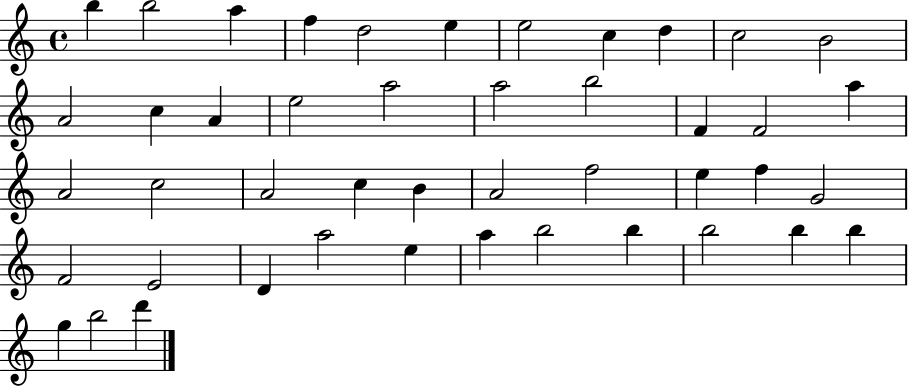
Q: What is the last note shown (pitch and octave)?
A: D6